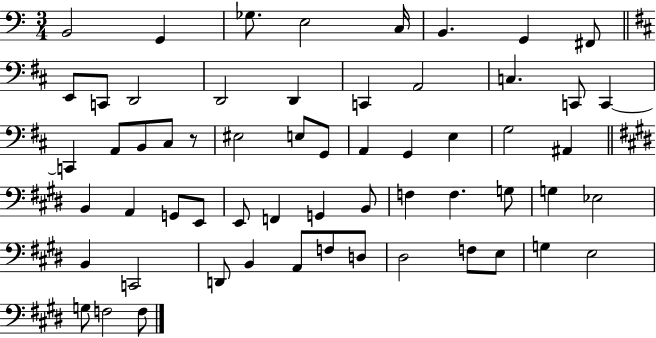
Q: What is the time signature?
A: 3/4